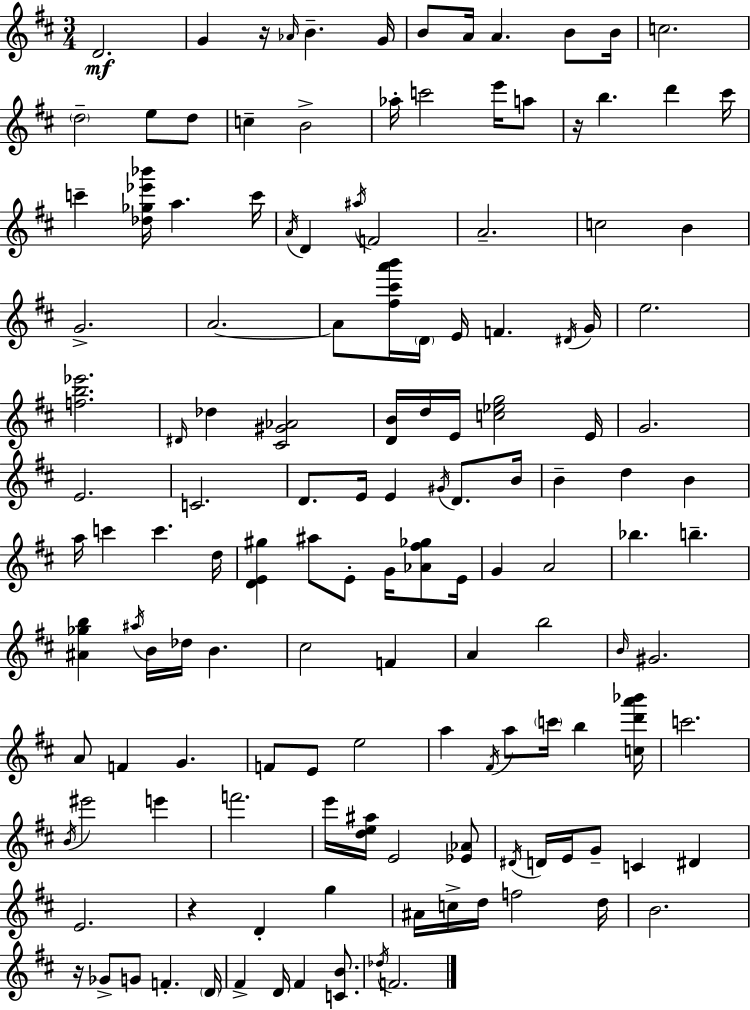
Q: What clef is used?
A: treble